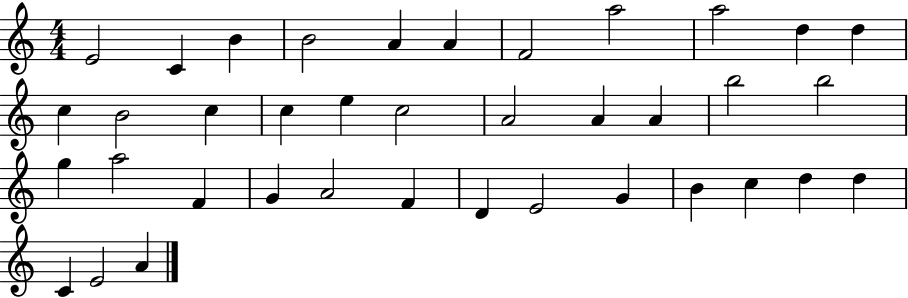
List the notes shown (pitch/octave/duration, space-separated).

E4/h C4/q B4/q B4/h A4/q A4/q F4/h A5/h A5/h D5/q D5/q C5/q B4/h C5/q C5/q E5/q C5/h A4/h A4/q A4/q B5/h B5/h G5/q A5/h F4/q G4/q A4/h F4/q D4/q E4/h G4/q B4/q C5/q D5/q D5/q C4/q E4/h A4/q